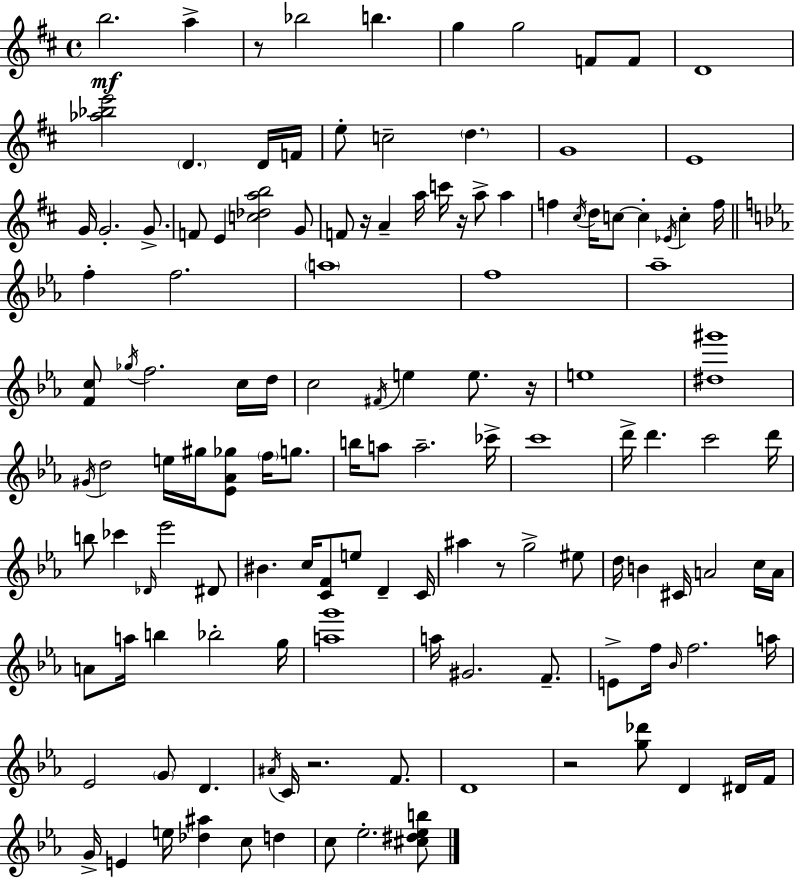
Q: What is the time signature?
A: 4/4